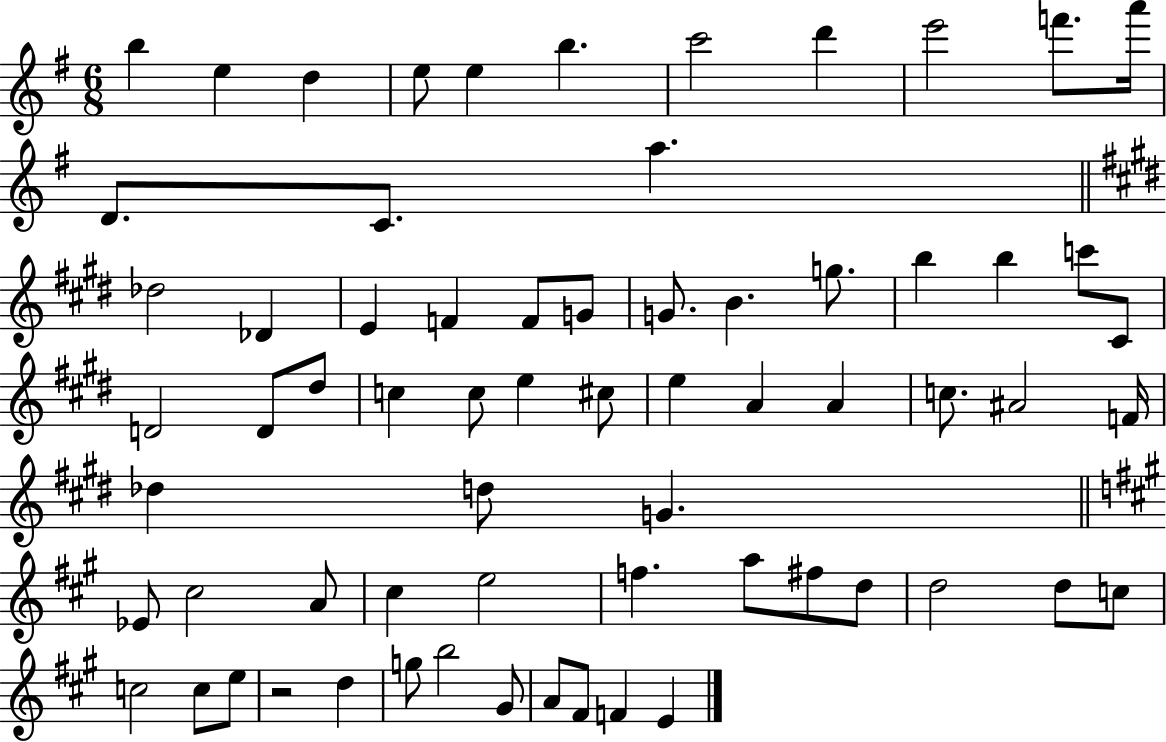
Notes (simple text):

B5/q E5/q D5/q E5/e E5/q B5/q. C6/h D6/q E6/h F6/e. A6/s D4/e. C4/e. A5/q. Db5/h Db4/q E4/q F4/q F4/e G4/e G4/e. B4/q. G5/e. B5/q B5/q C6/e C#4/e D4/h D4/e D#5/e C5/q C5/e E5/q C#5/e E5/q A4/q A4/q C5/e. A#4/h F4/s Db5/q D5/e G4/q. Eb4/e C#5/h A4/e C#5/q E5/h F5/q. A5/e F#5/e D5/e D5/h D5/e C5/e C5/h C5/e E5/e R/h D5/q G5/e B5/h G#4/e A4/e F#4/e F4/q E4/q